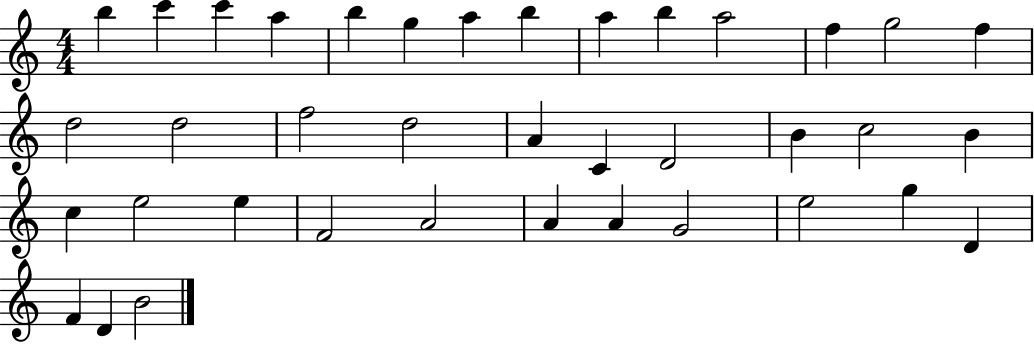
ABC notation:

X:1
T:
M:4/4
L:1/8
K:C
b2 c'2 c'2 a2 | b2 g2 a2 b2 | a2 b2 a4 | f2 g4 f2 |
d4 d4 | f4 d4 | A2 C2 D4 | B2 c4 B2 |
c2 e4 e2 | F4 A4 | A2 A2 G4 | e4 g2 D2 |
F2 D2 B4 |]